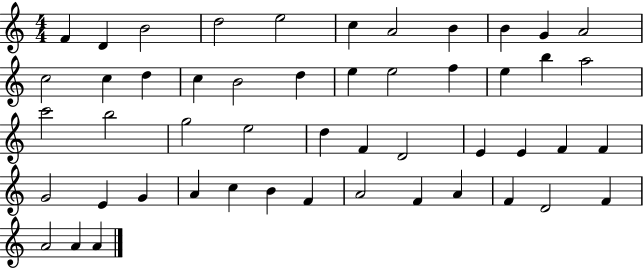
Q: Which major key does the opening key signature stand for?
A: C major